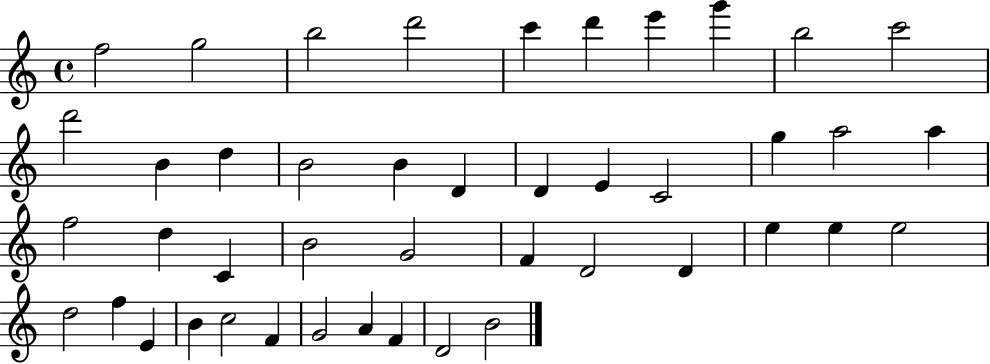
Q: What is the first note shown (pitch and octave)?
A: F5